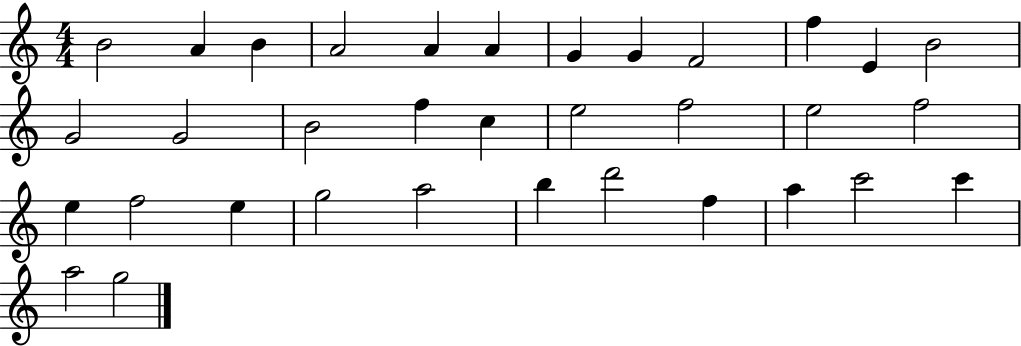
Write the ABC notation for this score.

X:1
T:
M:4/4
L:1/8
K:C
B4 A2 B2 | A4 A2 A2 | G2 G2 F4 | f2 E2 B4 |
G4 G4 | B4 f2 c2 | e4 f4 | e4 f4 |
e2 f4 e2 | g4 a4 | b2 d'4 f2 | a2 c'4 c'2 |
a4 g4 |]